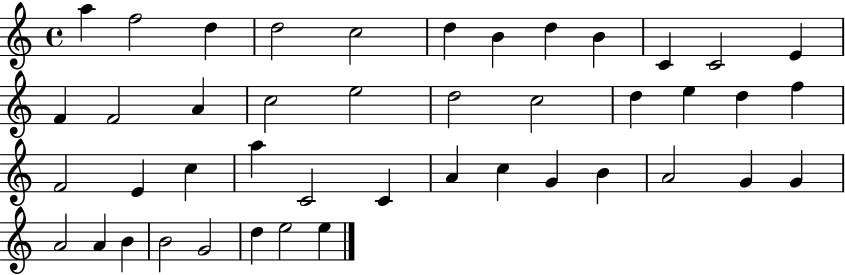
X:1
T:
M:C
L:1/8
K:C
a2 f4 d2 | d4 c4 | d2 B2 d2 B2 | C2 C4 E2 |
F2 F4 A2 | c4 e4 | d4 c4 | d2 e2 d2 f2 |
F4 E2 c2 | a2 C4 C2 | A2 c2 G2 B2 | A4 G2 G2 |
A4 A2 B2 | B4 G4 | d2 e4 e2 |]